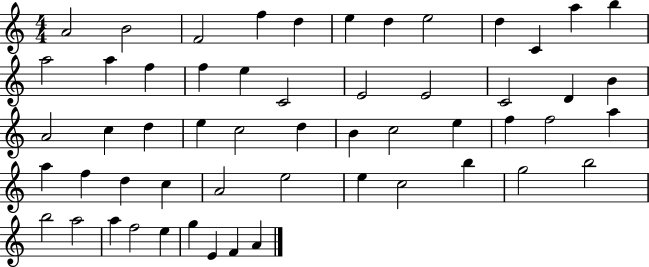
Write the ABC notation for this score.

X:1
T:
M:4/4
L:1/8
K:C
A4 B4 | F4 f2 d2 | e2 d2 e4 | d2 C2 a2 b2 |
a4 a2 f2 | f2 e2 C4 | E4 E4 | C4 D2 B2 |
A4 c2 d2 | e2 c4 d2 | B2 c4 e2 | f2 f4 a2 |
a2 f2 d2 c2 | A4 e4 | e2 c4 b2 | g4 b4 |
b4 a4 | a2 f4 e2 | g2 E2 F2 A2 |]